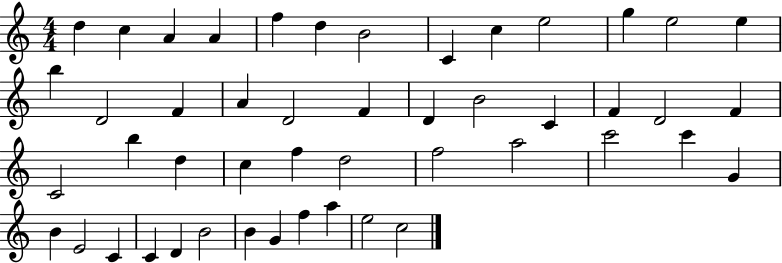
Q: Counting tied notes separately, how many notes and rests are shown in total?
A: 48